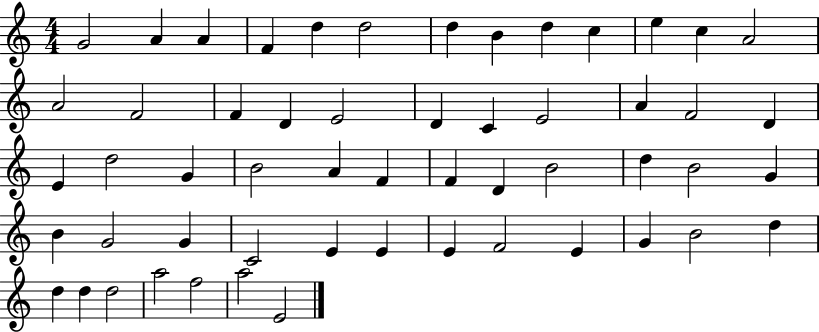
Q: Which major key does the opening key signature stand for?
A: C major